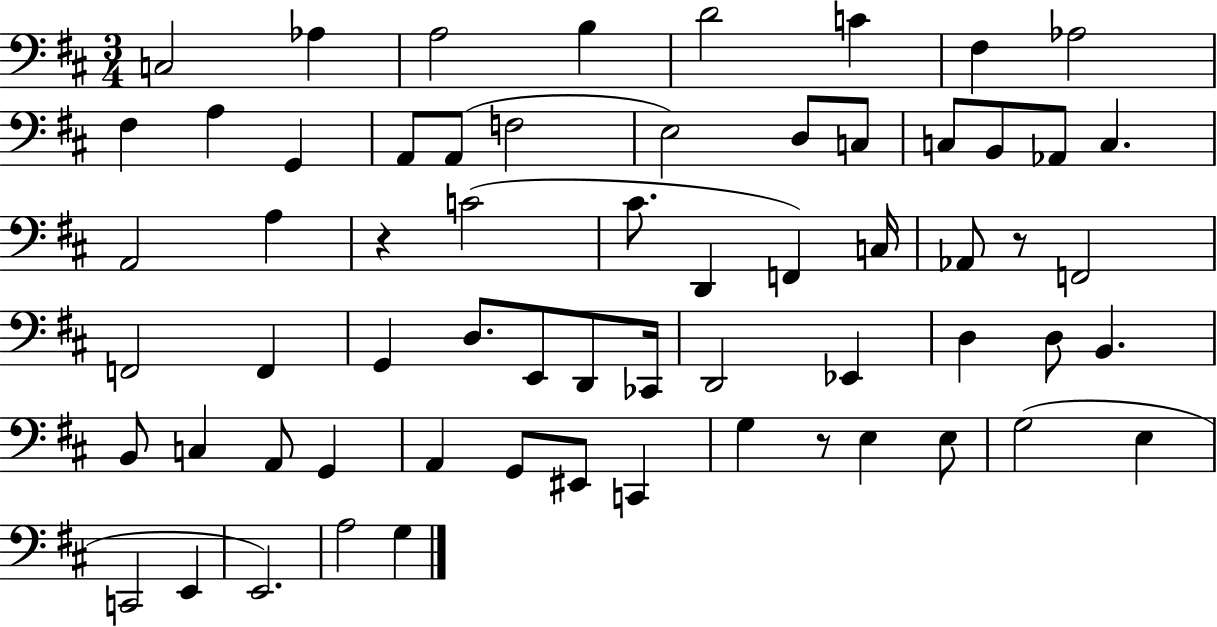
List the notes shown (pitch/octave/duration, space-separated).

C3/h Ab3/q A3/h B3/q D4/h C4/q F#3/q Ab3/h F#3/q A3/q G2/q A2/e A2/e F3/h E3/h D3/e C3/e C3/e B2/e Ab2/e C3/q. A2/h A3/q R/q C4/h C#4/e. D2/q F2/q C3/s Ab2/e R/e F2/h F2/h F2/q G2/q D3/e. E2/e D2/e Cb2/s D2/h Eb2/q D3/q D3/e B2/q. B2/e C3/q A2/e G2/q A2/q G2/e E#2/e C2/q G3/q R/e E3/q E3/e G3/h E3/q C2/h E2/q E2/h. A3/h G3/q